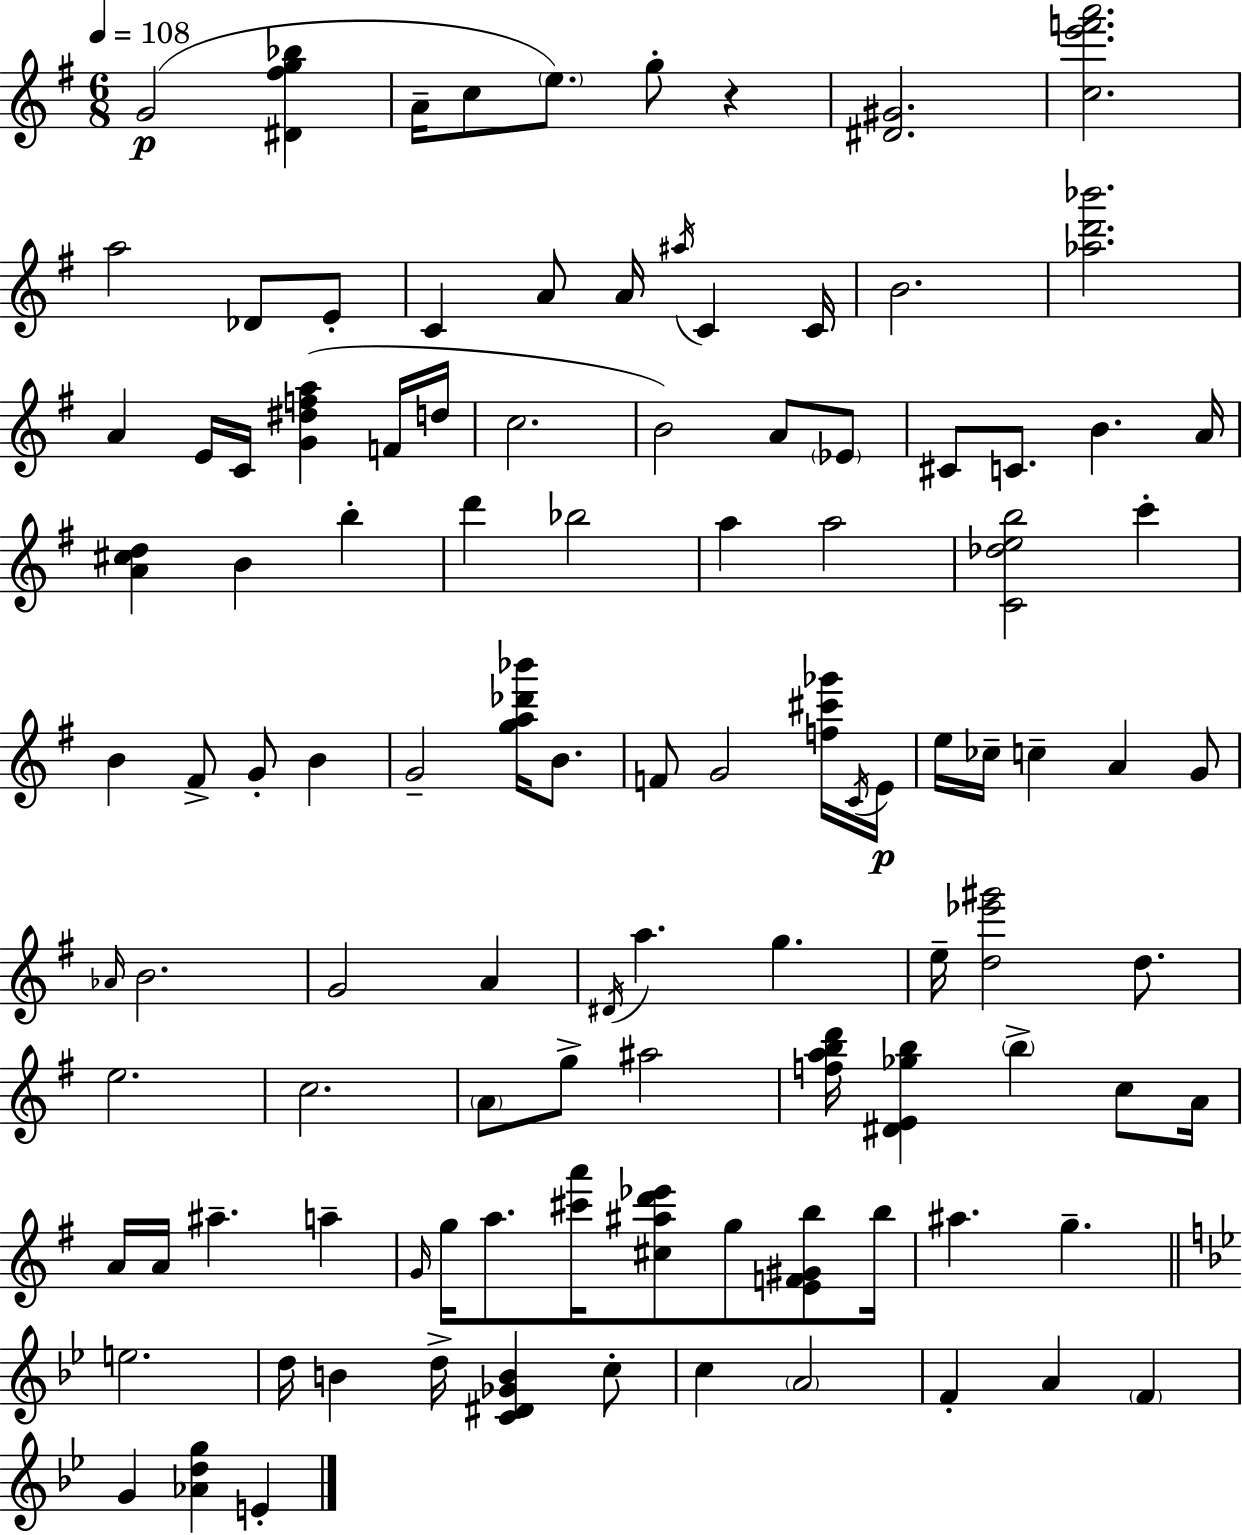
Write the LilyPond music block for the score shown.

{
  \clef treble
  \numericTimeSignature
  \time 6/8
  \key e \minor
  \tempo 4 = 108
  g'2(\p <dis' fis'' g'' bes''>4 | a'16-- c''8 \parenthesize e''8.) g''8-. r4 | <dis' gis'>2. | <c'' e''' f''' a'''>2. | \break a''2 des'8 e'8-. | c'4 a'8 a'16 \acciaccatura { ais''16 } c'4 c'16 | b'2. | <aes'' d''' bes'''>2. | \break a'4 e'16 c'16 <g' dis'' f'' a''>4( f'16 d''16 | c''2. | b'2) a'8 \parenthesize ees'8 | cis'8 c'8. b'4. a'16 | \break <a' cis'' d''>4 b'4 b''4-. | d'''4 bes''2 | a''4 a''2 | <c' des'' e'' b''>2 c'''4-. | \break b'4 fis'8-> g'8-. b'4 | g'2-- <g'' a'' des''' bes'''>16 b'8. | f'8 g'2 <f'' cis''' ges'''>16 \acciaccatura { c'16 } e'16\p | e''16 ces''16-- c''4-- a'4 g'8 | \break \grace { aes'16 } b'2. | g'2 a'4 | \acciaccatura { dis'16 } a''4. g''4. | e''16-- <d'' ees''' gis'''>2 d''8. | \break e''2. | c''2. | \parenthesize a'8 g''8-> ais''2 | <f'' a'' b'' d'''>16 <dis' e' ges'' b''>4 \parenthesize b''4-> c''8 a'16 | \break a'16 a'16 ais''4.-- a''4-- | \grace { g'16 } g''16 a''8. <cis''' a'''>16 <cis'' ais'' d''' ees'''>8 g''8 <e' f' gis' b''>8 b''16 | ais''4. g''4.-- | \bar "||" \break \key g \minor e''2. | d''16 b'4 d''16-> <c' dis' ges' b'>4 c''8-. | c''4 \parenthesize a'2 | f'4-. a'4 \parenthesize f'4 | \break g'4 <aes' d'' g''>4 e'4-. | \bar "|."
}